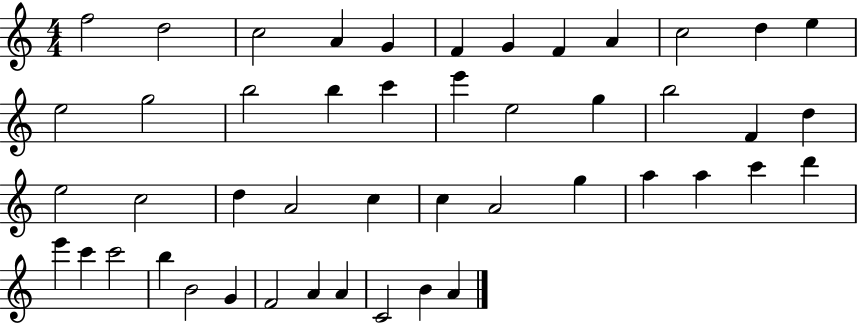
F5/h D5/h C5/h A4/q G4/q F4/q G4/q F4/q A4/q C5/h D5/q E5/q E5/h G5/h B5/h B5/q C6/q E6/q E5/h G5/q B5/h F4/q D5/q E5/h C5/h D5/q A4/h C5/q C5/q A4/h G5/q A5/q A5/q C6/q D6/q E6/q C6/q C6/h B5/q B4/h G4/q F4/h A4/q A4/q C4/h B4/q A4/q